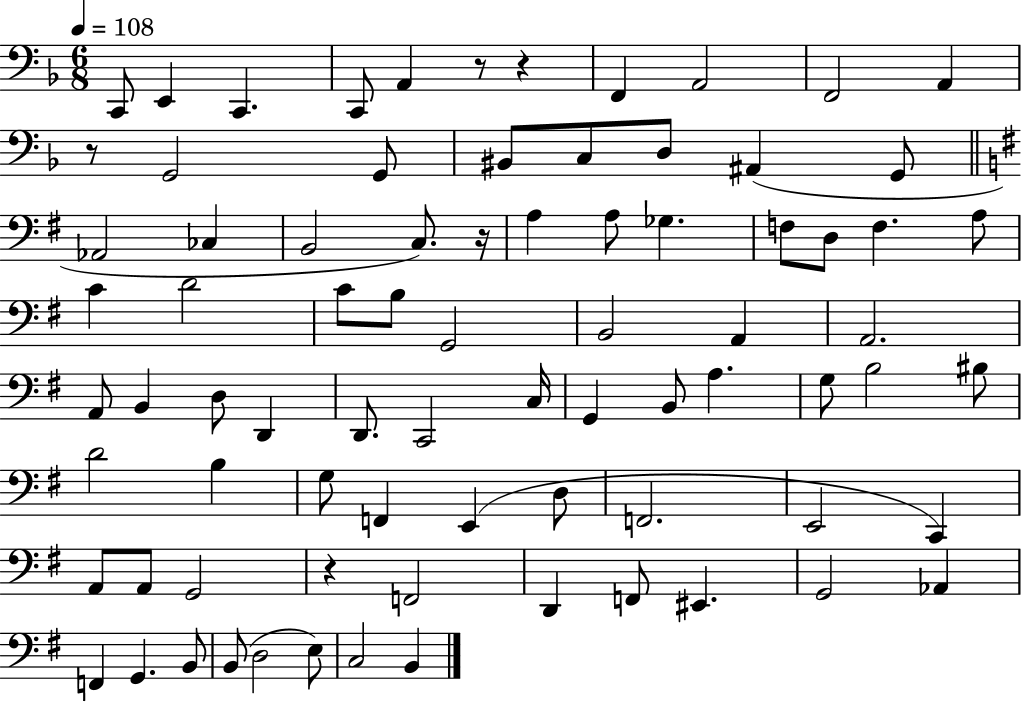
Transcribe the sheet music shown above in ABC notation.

X:1
T:
M:6/8
L:1/8
Q:1/4=108
K:F clef=bass
C,, E,,2 C,,3 | C,, A,,2 z z2 | F,,2 A,,4 | F,,4 A,,2 |
z G,,4 G,, | ^B,, C, D, (^A,,2 G,, ||
K:Em clef=bass
_A,,4 _C,2 | B,,4 C,3/2) z/2 | A,2 A, _G,3 | =F, D, =F,3 A, |
C2 D4 | C B, G,,4 | B,,4 A,,2 | A,,6 |
A,, B,,2 D, D,,2 | D,,3/2 C,,4 C,/2 | G,,2 B,, A,3 | G, B,4 ^B, |
D4 B,2 | G, =F,,2 (E,,2 D, | =F,,6 | E,,4 C,,2) |
A,, A,, G,,4 | z2 =F,,4 | D,,2 =F,, ^E,,3 | G,,4 _A,,2 |
=F,,2 G,,3 B,, | (B,, D,4 E,) | C,4 B,,2 |]